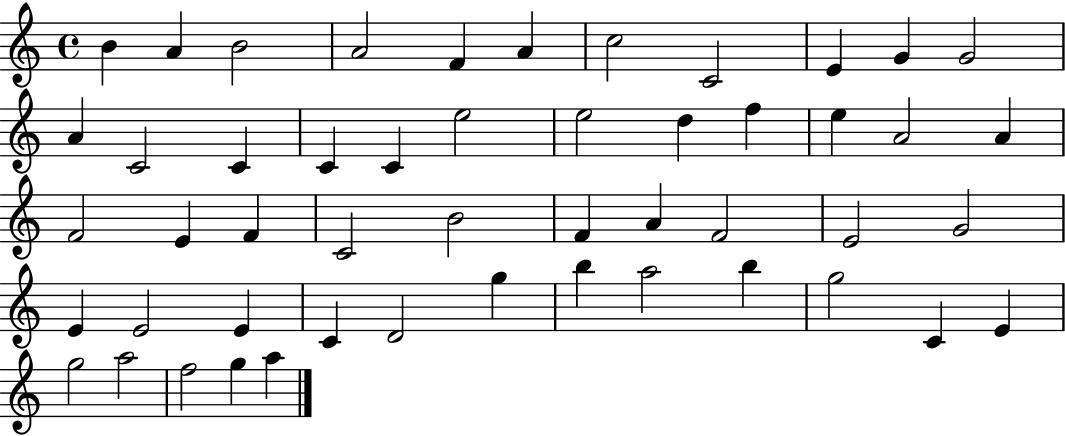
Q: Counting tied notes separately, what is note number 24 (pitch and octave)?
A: F4